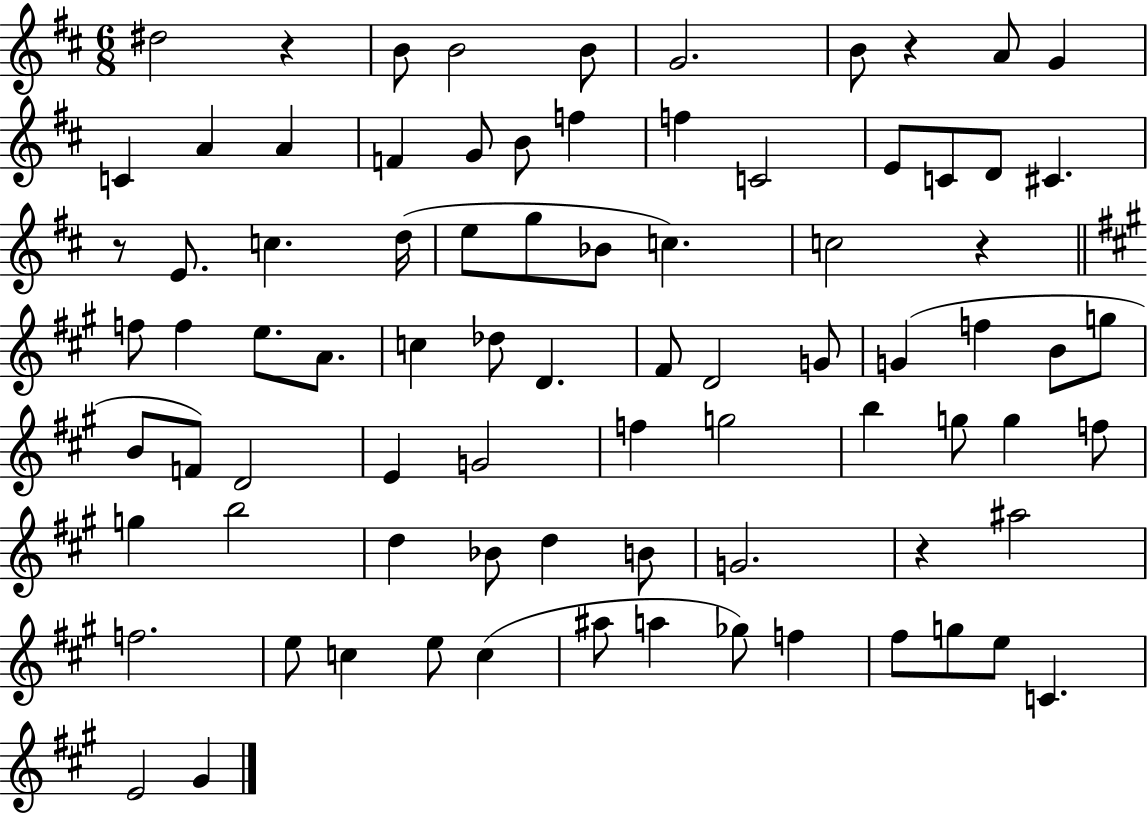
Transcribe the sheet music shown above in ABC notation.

X:1
T:
M:6/8
L:1/8
K:D
^d4 z2 | B B4 B | G6 | B z2 A G2 |
=C2 A2 A2 | =F2 G B =f2 | =f2 =C4 | E =C D ^C3 |
z E3/2 =c3 (d/2 | e g _B =c3) | =c4 z2 ||
K:A
=f =f2 e3/2 A3/2 | =c2 _d =D3 | F D4 =G | (=G2 =f2 B =g |
B =F) D4 | E2 =G4 | =f2 =g4 | b2 =g =g2 =f |
=g2 b4 | d2 _B d2 =B | =G6 | z2 ^a4 |
=f6 | e =c2 e (=c2 | ^a =a2 _g) =f2 | f =g e =C3 |
E4 G2 |]